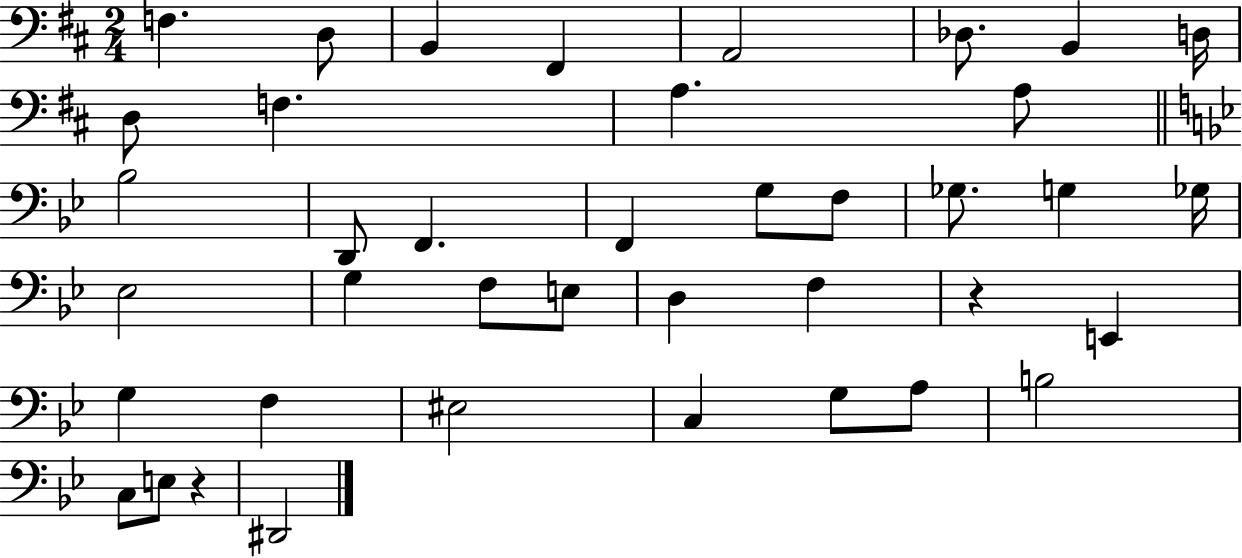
X:1
T:
M:2/4
L:1/8
K:D clef=bass
=F,3 D, | B,,2 F,,2 | A,,4 | _D,3/2 B,,2 =D,/2 |
D, =F,3 | A,3 A, ||
K:Bb clef=bass
B,4 | D,, F,,3 | F,,2 G, F, | _G,3/2 =G,2 _G,/2 |
E,4 | G,2 F, =E, | D,2 F,2 | z2 =E,,2 |
G,2 F,2 | ^E,4 | C,2 G, A, | =B,4 |
C, =E, z2 | ^D,,4 |]